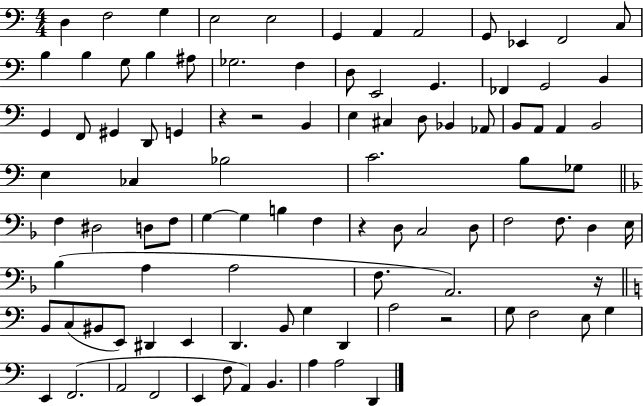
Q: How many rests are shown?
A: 5